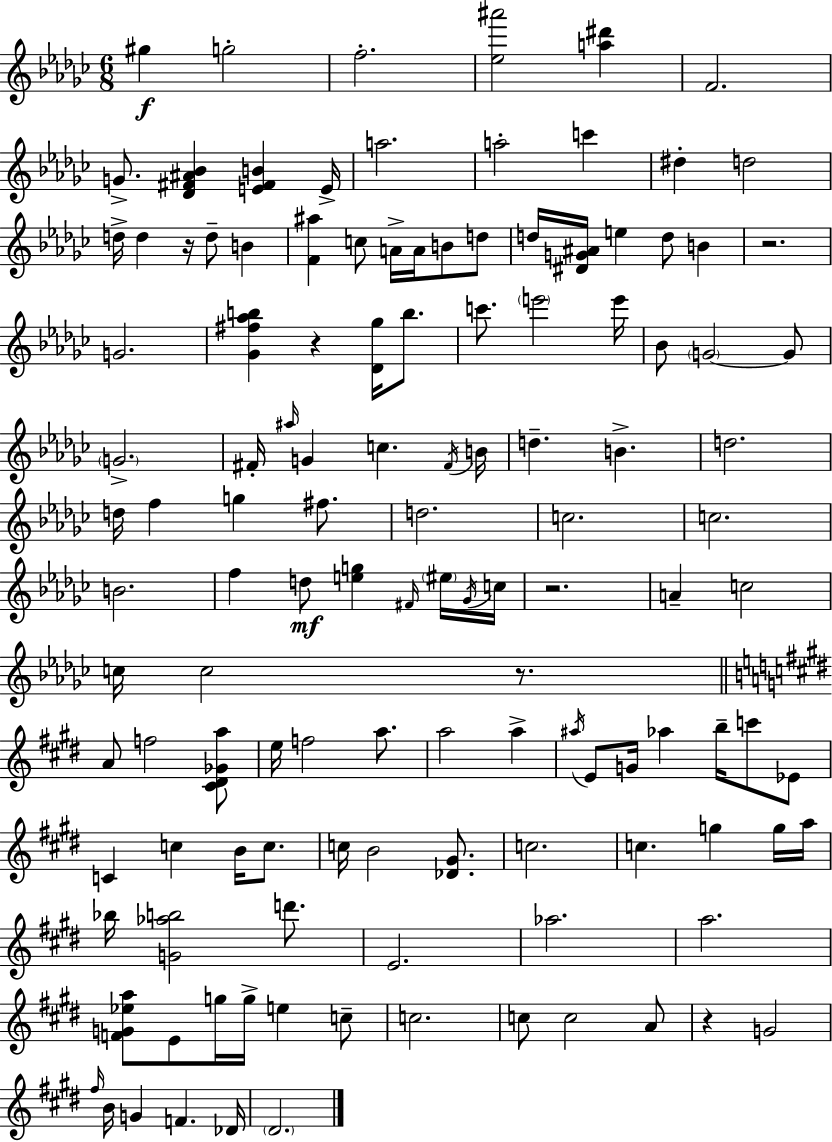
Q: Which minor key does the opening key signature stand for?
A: Eb minor